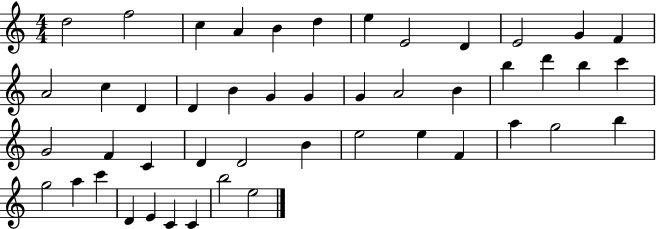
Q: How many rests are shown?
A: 0